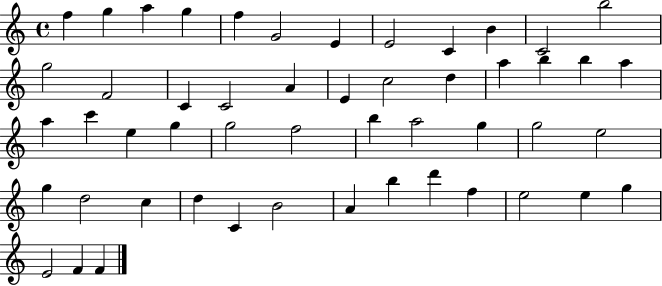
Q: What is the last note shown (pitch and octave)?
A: F4